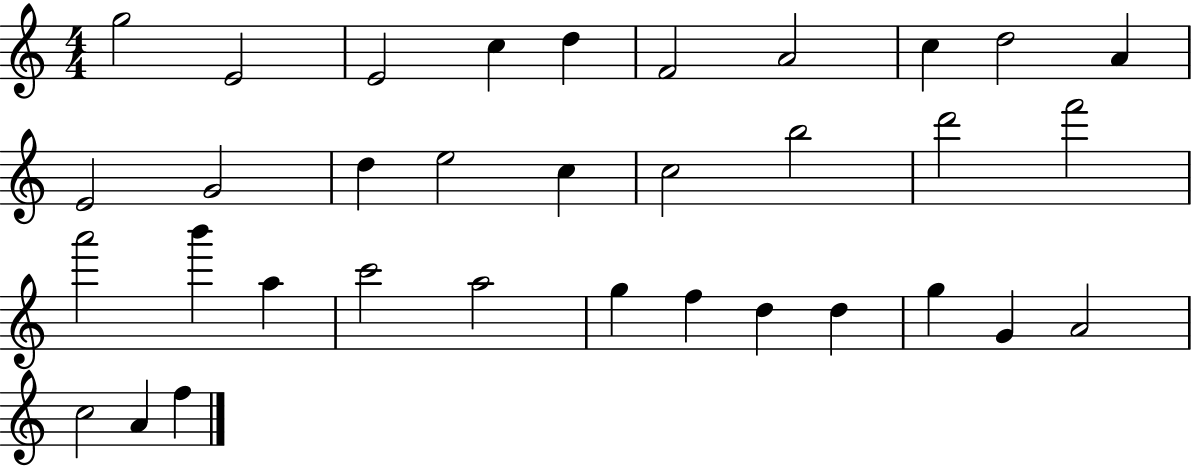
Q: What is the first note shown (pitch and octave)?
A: G5